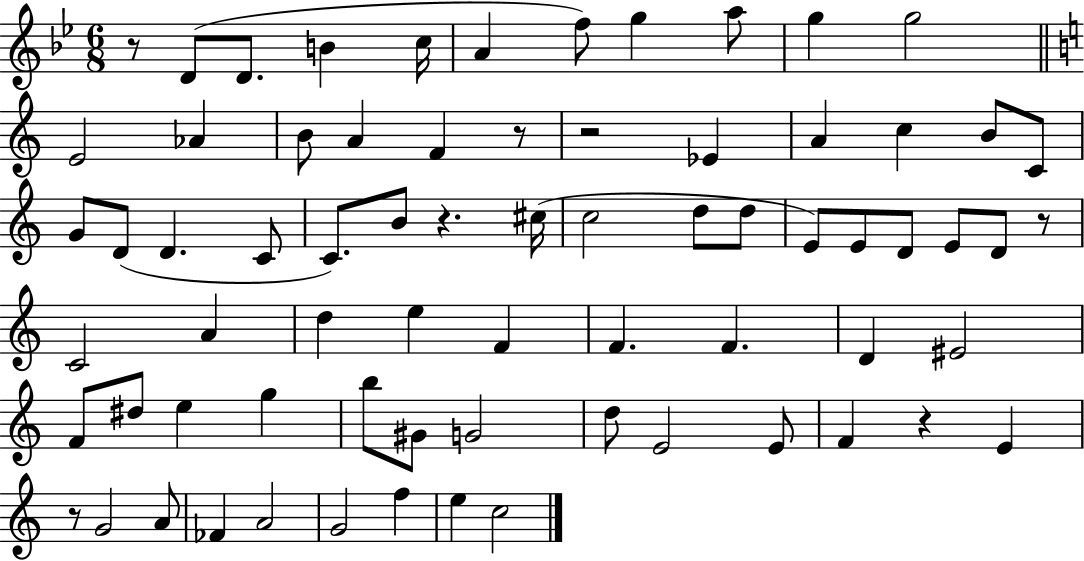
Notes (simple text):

R/e D4/e D4/e. B4/q C5/s A4/q F5/e G5/q A5/e G5/q G5/h E4/h Ab4/q B4/e A4/q F4/q R/e R/h Eb4/q A4/q C5/q B4/e C4/e G4/e D4/e D4/q. C4/e C4/e. B4/e R/q. C#5/s C5/h D5/e D5/e E4/e E4/e D4/e E4/e D4/e R/e C4/h A4/q D5/q E5/q F4/q F4/q. F4/q. D4/q E#4/h F4/e D#5/e E5/q G5/q B5/e G#4/e G4/h D5/e E4/h E4/e F4/q R/q E4/q R/e G4/h A4/e Fb4/q A4/h G4/h F5/q E5/q C5/h